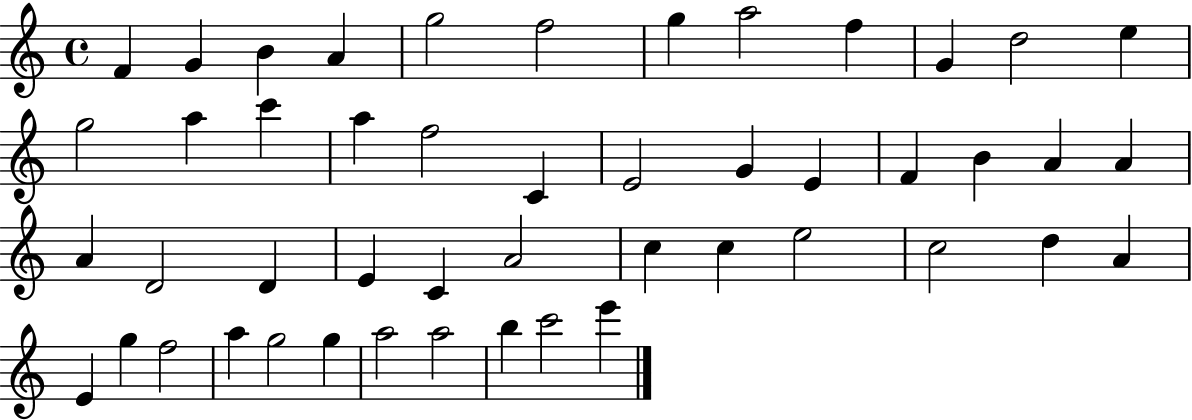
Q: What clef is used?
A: treble